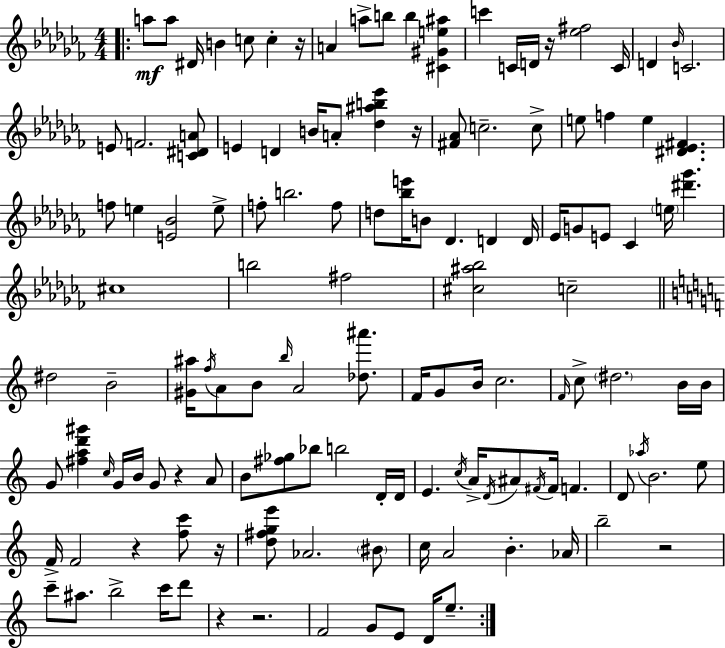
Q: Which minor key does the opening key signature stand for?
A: Ab minor